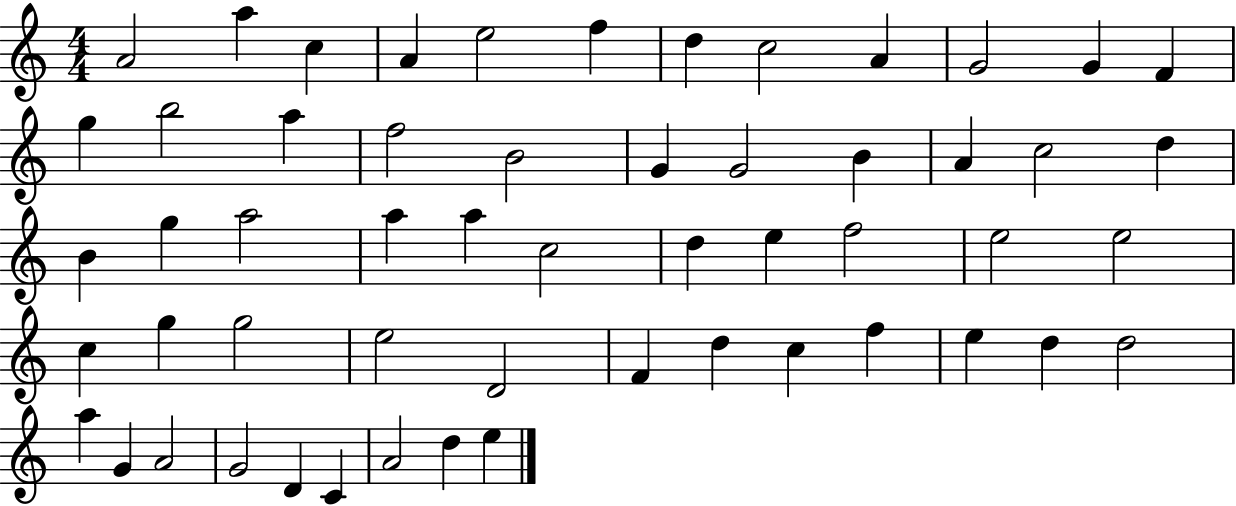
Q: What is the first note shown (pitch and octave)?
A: A4